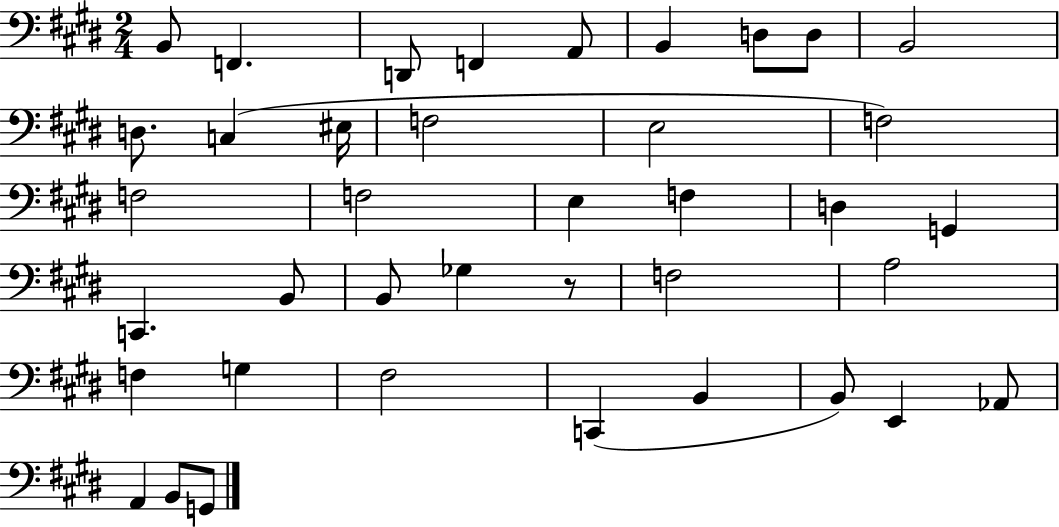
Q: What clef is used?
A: bass